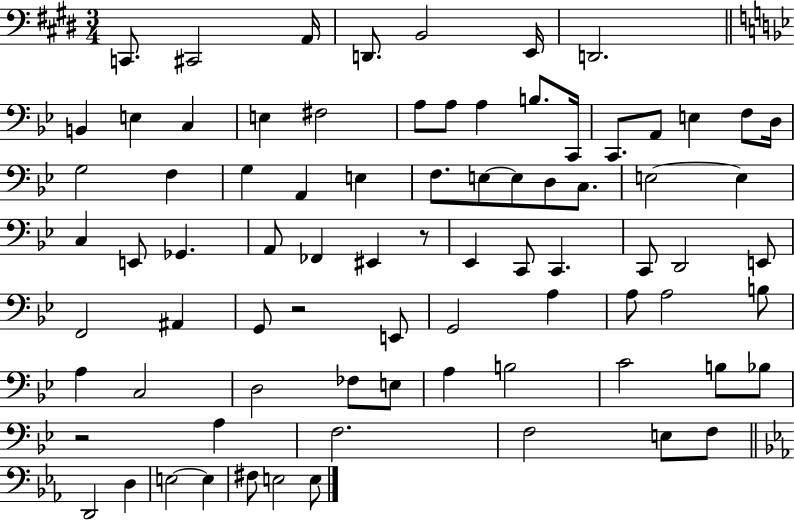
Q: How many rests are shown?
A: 3